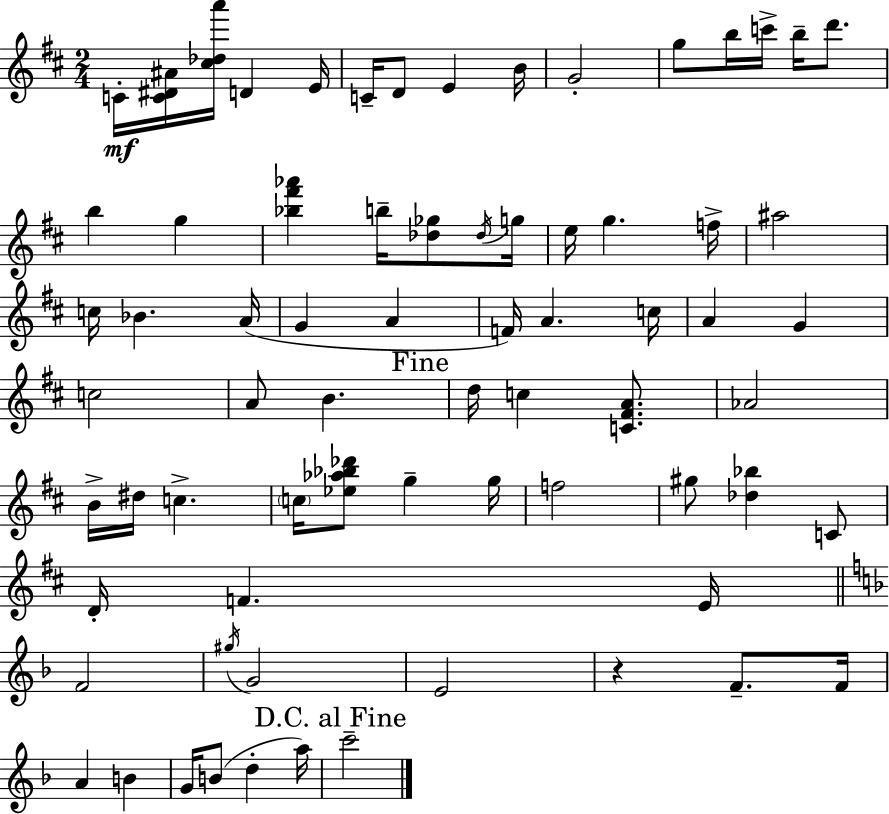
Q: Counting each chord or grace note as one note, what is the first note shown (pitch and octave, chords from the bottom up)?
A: C4